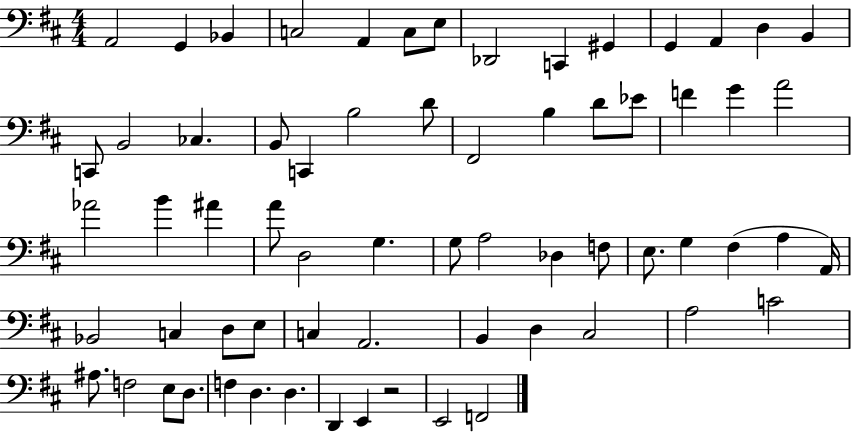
A2/h G2/q Bb2/q C3/h A2/q C3/e E3/e Db2/h C2/q G#2/q G2/q A2/q D3/q B2/q C2/e B2/h Cb3/q. B2/e C2/q B3/h D4/e F#2/h B3/q D4/e Eb4/e F4/q G4/q A4/h Ab4/h B4/q A#4/q A4/e D3/h G3/q. G3/e A3/h Db3/q F3/e E3/e. G3/q F#3/q A3/q A2/s Bb2/h C3/q D3/e E3/e C3/q A2/h. B2/q D3/q C#3/h A3/h C4/h A#3/e. F3/h E3/e D3/e. F3/q D3/q. D3/q. D2/q E2/q R/h E2/h F2/h